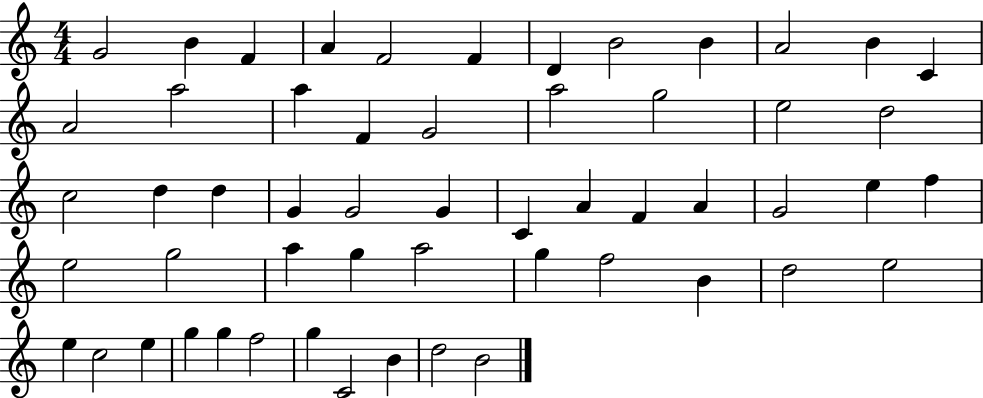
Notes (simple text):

G4/h B4/q F4/q A4/q F4/h F4/q D4/q B4/h B4/q A4/h B4/q C4/q A4/h A5/h A5/q F4/q G4/h A5/h G5/h E5/h D5/h C5/h D5/q D5/q G4/q G4/h G4/q C4/q A4/q F4/q A4/q G4/h E5/q F5/q E5/h G5/h A5/q G5/q A5/h G5/q F5/h B4/q D5/h E5/h E5/q C5/h E5/q G5/q G5/q F5/h G5/q C4/h B4/q D5/h B4/h